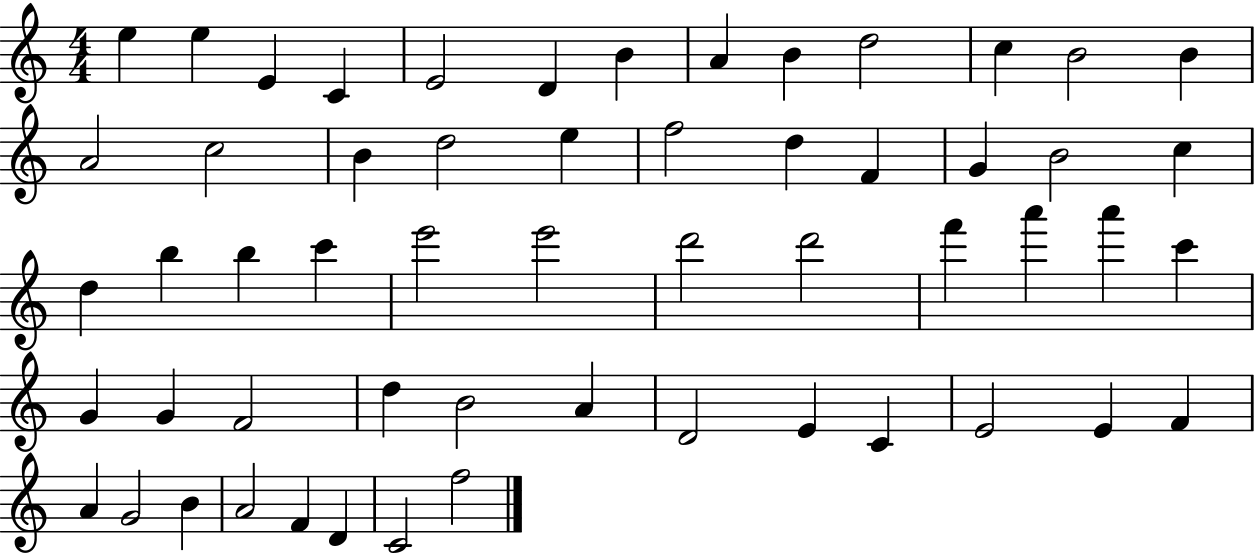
E5/q E5/q E4/q C4/q E4/h D4/q B4/q A4/q B4/q D5/h C5/q B4/h B4/q A4/h C5/h B4/q D5/h E5/q F5/h D5/q F4/q G4/q B4/h C5/q D5/q B5/q B5/q C6/q E6/h E6/h D6/h D6/h F6/q A6/q A6/q C6/q G4/q G4/q F4/h D5/q B4/h A4/q D4/h E4/q C4/q E4/h E4/q F4/q A4/q G4/h B4/q A4/h F4/q D4/q C4/h F5/h